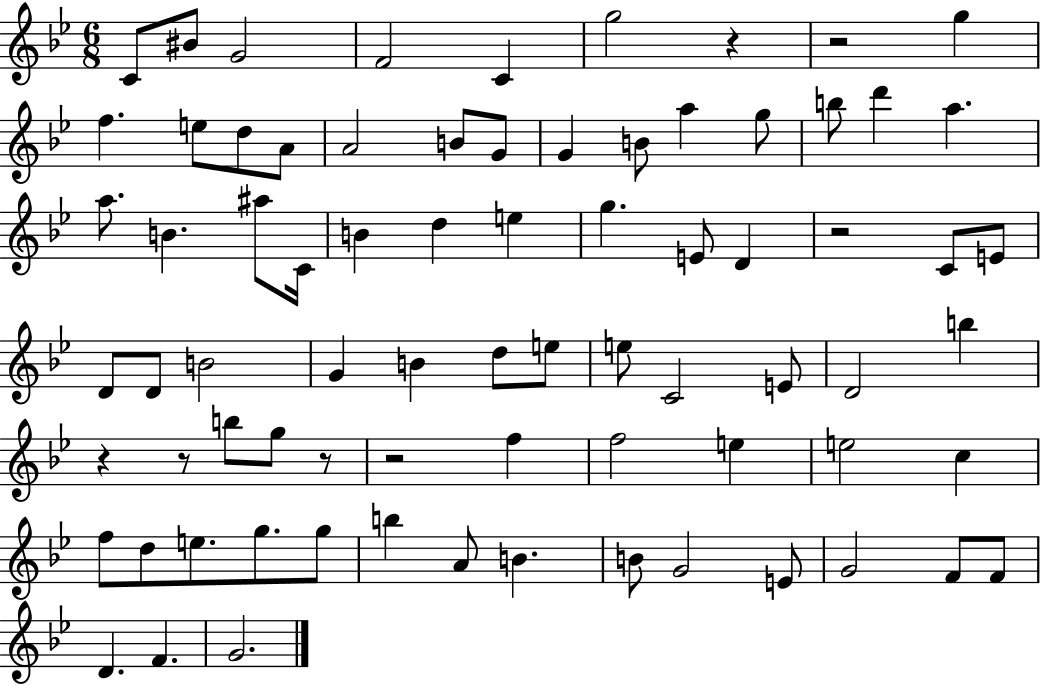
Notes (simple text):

C4/e B#4/e G4/h F4/h C4/q G5/h R/q R/h G5/q F5/q. E5/e D5/e A4/e A4/h B4/e G4/e G4/q B4/e A5/q G5/e B5/e D6/q A5/q. A5/e. B4/q. A#5/e C4/s B4/q D5/q E5/q G5/q. E4/e D4/q R/h C4/e E4/e D4/e D4/e B4/h G4/q B4/q D5/e E5/e E5/e C4/h E4/e D4/h B5/q R/q R/e B5/e G5/e R/e R/h F5/q F5/h E5/q E5/h C5/q F5/e D5/e E5/e. G5/e. G5/e B5/q A4/e B4/q. B4/e G4/h E4/e G4/h F4/e F4/e D4/q. F4/q. G4/h.